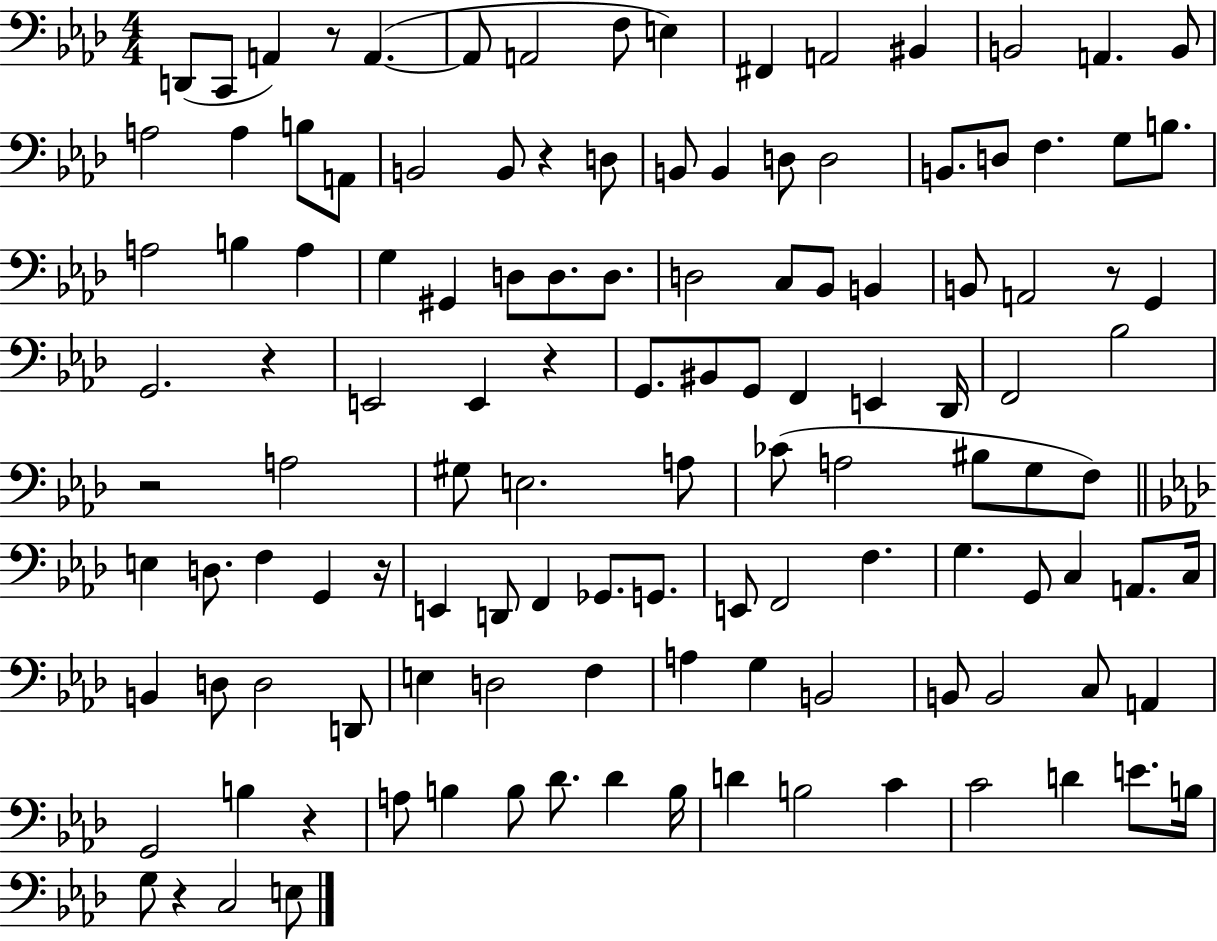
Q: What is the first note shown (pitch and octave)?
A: D2